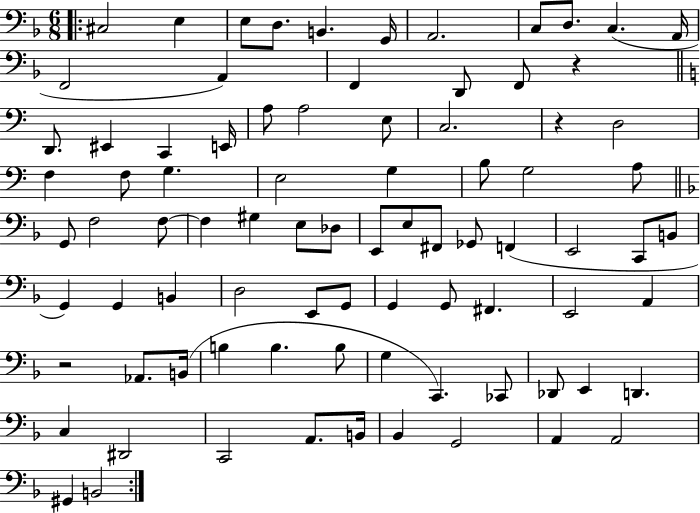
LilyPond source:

{
  \clef bass
  \numericTimeSignature
  \time 6/8
  \key f \major
  \repeat volta 2 { \bar ".|:" cis2 e4 | e8 d8. b,4. g,16 | a,2. | c8 d8. c4.( a,16 | \break f,2 a,4) | f,4 d,8 f,8 r4 | \bar "||" \break \key c \major d,8. eis,4 c,4 e,16 | a8 a2 e8 | c2. | r4 d2 | \break f4 f8 g4. | e2 g4 | b8 g2 a8 | \bar "||" \break \key d \minor g,8 f2 f8~ | f4 gis4 e8 des8 | e,8 e8 fis,8 ges,8 f,4( | e,2 c,8 b,8 | \break g,4) g,4 b,4 | d2 e,8 g,8 | g,4 g,8 fis,4. | e,2 a,4 | \break r2 aes,8. b,16( | b4 b4. b8 | g4 c,4.) ces,8 | des,8 e,4 d,4. | \break c4 dis,2 | c,2 a,8. b,16 | bes,4 g,2 | a,4 a,2 | \break gis,4 b,2 | }
}